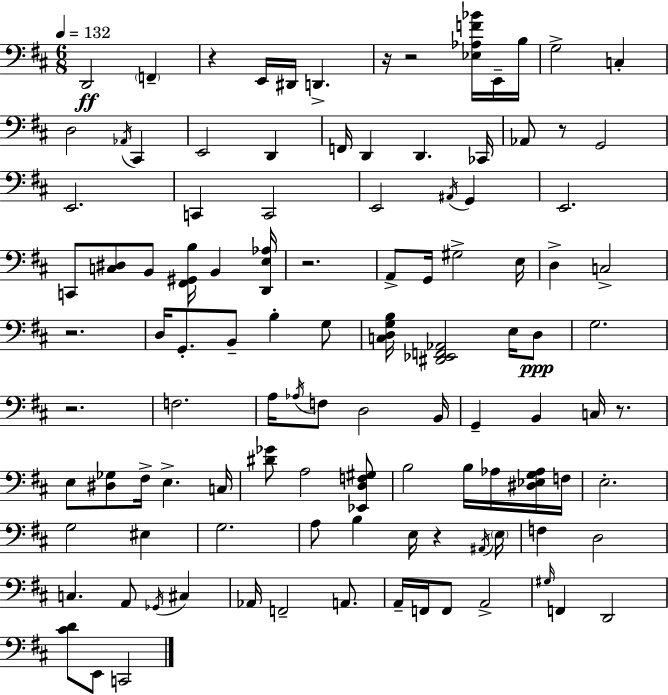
D2/h F2/q R/q E2/s D#2/s D2/q. R/s R/h [Eb3,Ab3,F4,Bb4]/s E2/s B3/s G3/h C3/q D3/h {Ab2/s} C#2/q E2/h D2/q F2/s D2/q D2/q. Cb2/s Ab2/e R/e G2/h E2/h. C2/q C2/h E2/h {A#2/s} G2/q E2/h. C2/e [C3,D#3]/e B2/e [F#2,G#2,B3]/s B2/q [D2,E3,Ab3]/s R/h. A2/e G2/s G#3/h E3/s D3/q C3/h R/h. D3/s G2/e. B2/e B3/q G3/e [C3,D3,G3,B3]/s [D#2,Eb2,F2,Ab2]/h E3/s D3/e G3/h. R/h. F3/h. A3/s {Ab3/s} F3/e D3/h B2/s G2/q B2/q C3/s R/e. E3/e [D#3,Gb3]/e F#3/s E3/q. C3/s [D#4,Gb4]/e A3/h [Eb2,D3,F3,G#3]/e B3/h B3/s Ab3/s [D#3,Eb3,G3,Ab3]/s F3/s E3/h. G3/h E#3/q G3/h. A3/e B3/q E3/s R/q {A#2/s} E3/s F3/q D3/h C3/q. A2/e {Gb2/s} C#3/q Ab2/s F2/h A2/e. A2/s F2/s F2/e A2/h {G#3/s} F2/q D2/h [C#4,D4]/e E2/e C2/h